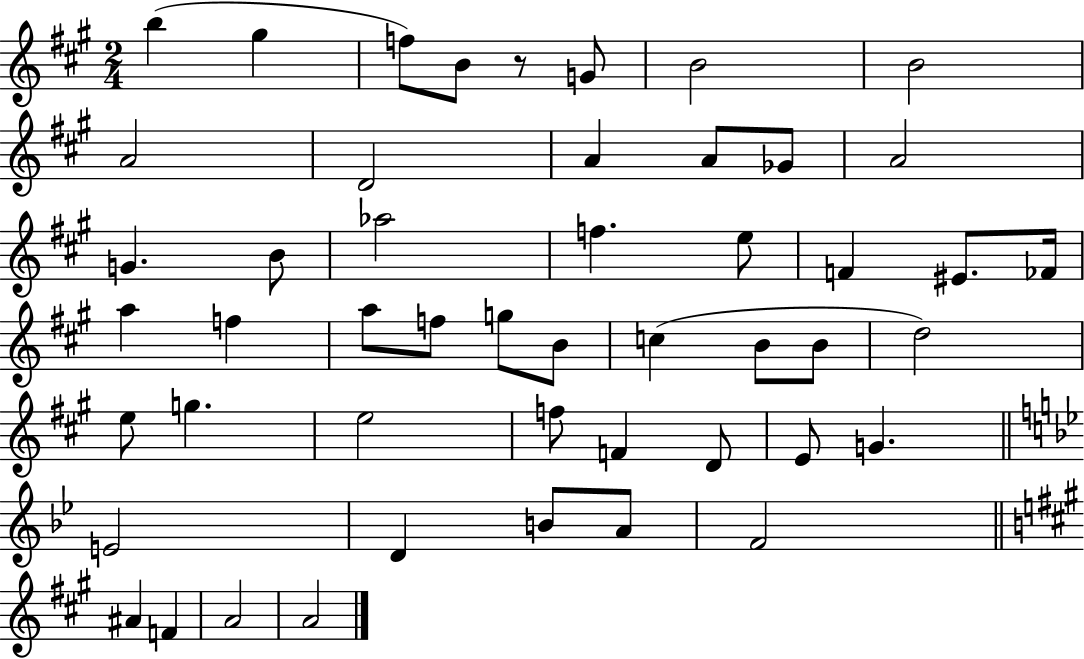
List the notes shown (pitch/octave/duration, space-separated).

B5/q G#5/q F5/e B4/e R/e G4/e B4/h B4/h A4/h D4/h A4/q A4/e Gb4/e A4/h G4/q. B4/e Ab5/h F5/q. E5/e F4/q E#4/e. Fb4/s A5/q F5/q A5/e F5/e G5/e B4/e C5/q B4/e B4/e D5/h E5/e G5/q. E5/h F5/e F4/q D4/e E4/e G4/q. E4/h D4/q B4/e A4/e F4/h A#4/q F4/q A4/h A4/h